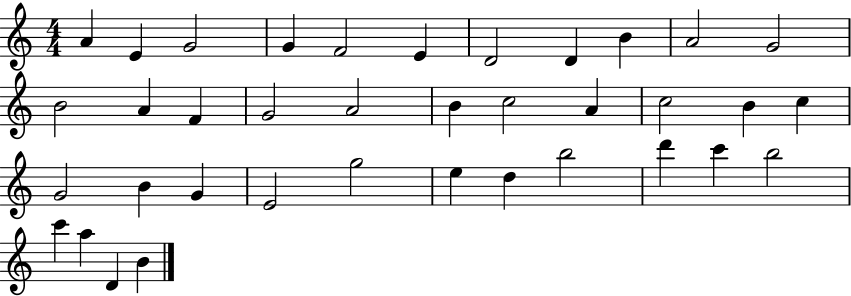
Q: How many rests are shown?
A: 0